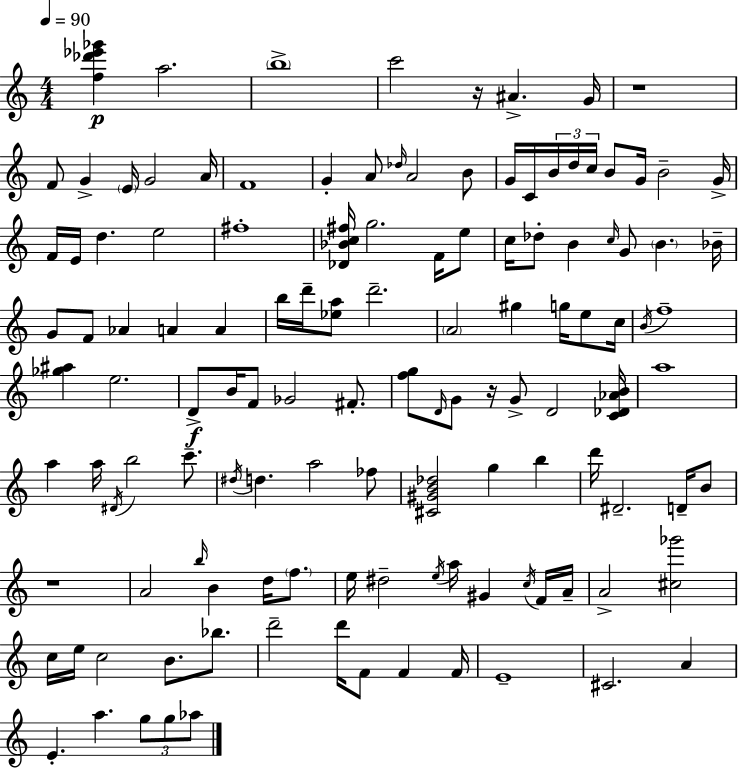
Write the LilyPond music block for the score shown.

{
  \clef treble
  \numericTimeSignature
  \time 4/4
  \key a \minor
  \tempo 4 = 90
  <f'' des''' ees''' ges'''>4\p a''2. | \parenthesize b''1-> | c'''2 r16 ais'4.-> g'16 | r1 | \break f'8 g'4-> \parenthesize e'16 g'2 a'16 | f'1 | g'4-. a'8 \grace { des''16 } a'2 b'8 | g'16 c'16 \tuplet 3/2 { b'16 d''16 c''16 } b'8 g'16 b'2-- g'16-> | \break f'16 e'16 d''4. e''2 | fis''1-. | <des' bes' c'' fis''>16 g''2. f'16 e''8 | c''16 des''8-. b'4 \grace { c''16 } g'8 \parenthesize b'4. bes'16-- | \break g'8 f'8 aes'4 a'4 a'4 | b''16 d'''16-- <ees'' a''>8 d'''2.-- | \parenthesize a'2 gis''4 g''16 e''8 c''16 | \acciaccatura { b'16 } f''1-- | \break <ges'' ais''>4 e''2. | d'8->\f b'16 f'8 ges'2 fis'8.-. | <f'' g''>8 \grace { d'16 } g'8 r16 g'8-> d'2 <c' des' aes' b'>16 | a''1 | \break a''4 a''16 \acciaccatura { dis'16 } b''2 c'''8.-- | \acciaccatura { dis''16 } d''4. a''2 fes''8 | <cis' gis' b' des''>2 g''4 b''4 | d'''16 dis'2.-- d'16-- b'8 | \break r1 | a'2 \grace { b''16 } b'4 d''16 \parenthesize f''8. | e''16 dis''2-- \acciaccatura { e''16 } a''16 gis'4 \acciaccatura { c''16 } f'16 a'16-- | a'2-> <cis'' ges'''>2 | \break c''16 e''16 c''2 b'8. bes''8. | d'''2-- d'''16 f'8 f'4 f'16 | e'1-- | cis'2. a'4 | \break e'4.-. a''4. \tuplet 3/2 { g''8 g''8 aes''8 } | \bar "|."
}